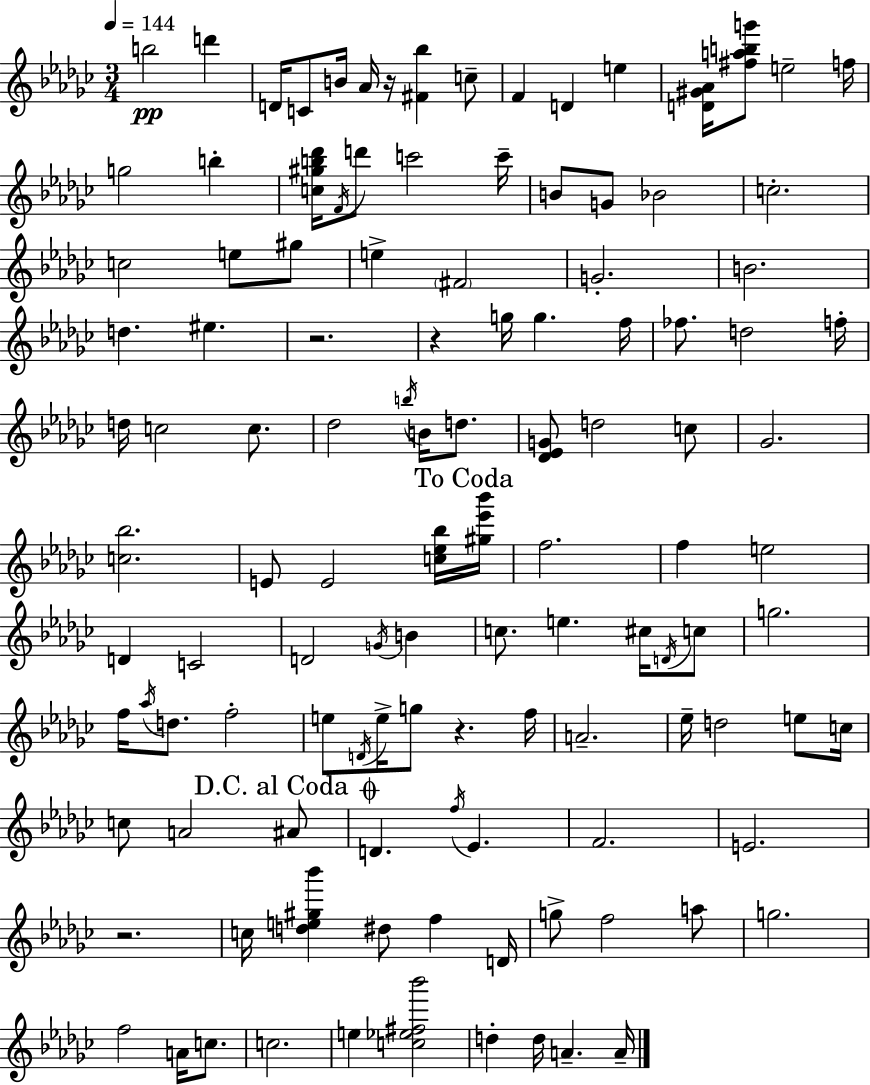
X:1
T:
M:3/4
L:1/8
Q:1/4=144
K:Ebm
!pp!=b4 =d'2 | =D/2 =C =B/2 A/2 z/2 [^F_b]2 !tenuto!=c | F2 =D2 =e2 | [=D^GA]/2 [^f=a=b=g'] !tenuto!=e4 =f/2 |
=g4 .=b2 | [=c^g=bd']/2 {/F/2} =d' =c'4 !tenuto!=c'/2 | =B =G _B4 | .=c6 |
=c4 =e ^g | !accent!=e2 ^F4 | .=G6 | =B6 |
=d3 ^e3 | z6 | z2 =g/2 =g3 f/2 | _f3/2 =d4 .=f/2 |
=d/2 =c4 =c3/2 | d4 {/=b/2} =B/2 =d3/2 | [DE=G] =d4 =c | G6 |
[=cb]6 | =E =E4 [=c_eb]/2 [^g_e'b']/2 "^To Coda"| f6 | f2 =e4 |
=D2 =C4 | =D4 {/=G/2} =B2 | =c3/2 =e3 ^c/2 {/=D/2} =c | =g6 |
f/2 {/a/2} =d3/2 .f4 | =e {/=D/2} !accent!=e/2 =g z3 f/2 | !tenuto!=A6 | !tenuto!e/2 =d4 =e =c/2 |
=c =A4 ^A "^D.C. al Coda"| !coda!=D3 {/f/2} E3 | F6 | =E6 |
z6 | =c/2 [=d=e^gb']2 ^d f2 =D/2 | !accent!=g f4 =a | =g6 |
f4 =A/2 =c3/2 | =c6 | =e2 [=c_e^fb']4 | .=d2 =d/2 !tenuto!=A3 !tenuto!=A/2 |]